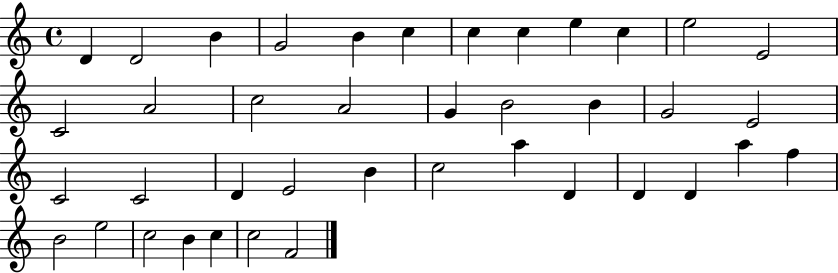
{
  \clef treble
  \time 4/4
  \defaultTimeSignature
  \key c \major
  d'4 d'2 b'4 | g'2 b'4 c''4 | c''4 c''4 e''4 c''4 | e''2 e'2 | \break c'2 a'2 | c''2 a'2 | g'4 b'2 b'4 | g'2 e'2 | \break c'2 c'2 | d'4 e'2 b'4 | c''2 a''4 d'4 | d'4 d'4 a''4 f''4 | \break b'2 e''2 | c''2 b'4 c''4 | c''2 f'2 | \bar "|."
}